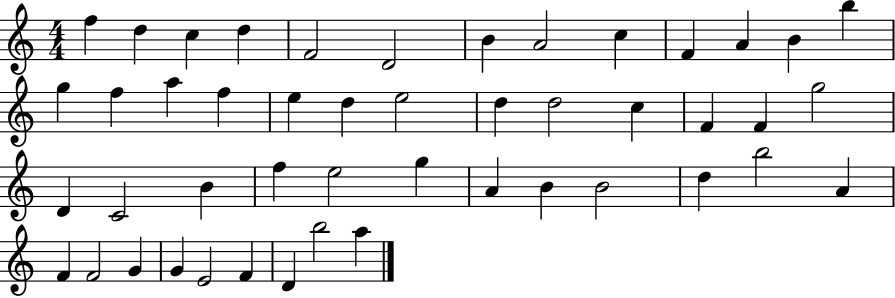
X:1
T:
M:4/4
L:1/8
K:C
f2 d2 c2 d2 | F4 D4 | B2 A4 c2 | F2 A2 B2 b2 |
g2 f2 a2 f2 | e2 d2 e4 | d2 d4 c2 | F2 F2 g4 |
D2 C4 B2 | f2 e4 g2 | A2 B2 B4 | d2 b4 A2 |
F2 F4 G2 | G2 E4 F2 | D2 b4 a2 |]